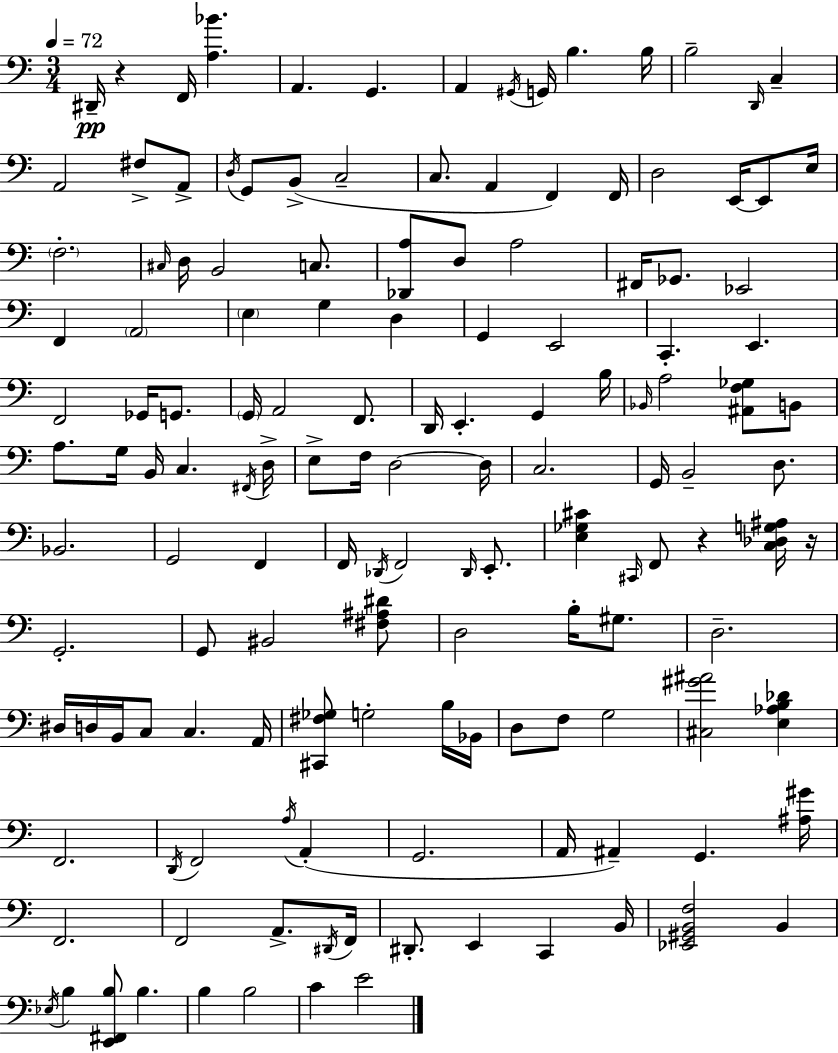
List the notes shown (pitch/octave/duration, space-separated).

D#2/s R/q F2/s [A3,Bb4]/q. A2/q. G2/q. A2/q {G#2/s} G2/s B3/q. B3/s B3/h {D2/s} C3/q A2/h F#3/e A2/e {D3/s} G2/e B2/e C3/h C3/e. A2/q F2/q F2/s D3/h E2/s E2/e E3/s F3/h. {C#3/s} D3/s B2/h C3/e. [Db2,A3]/e D3/e A3/h F#2/s Gb2/e. Eb2/h F2/q A2/h E3/q G3/q D3/q G2/q E2/h C2/q. E2/q. F2/h Gb2/s G2/e. G2/s A2/h F2/e. D2/s E2/q. G2/q B3/s {Bb2/s} A3/h [A#2,F3,Gb3]/e B2/e A3/e. G3/s B2/s C3/q. {F#2/s} D3/s E3/e F3/s D3/h D3/s C3/h. G2/s B2/h D3/e. Bb2/h. G2/h F2/q F2/s {Db2/s} F2/h {Db2/s} E2/e. [E3,Gb3,C#4]/q {C#2/s} F2/e R/q [C3,Db3,G3,A#3]/s R/s G2/h. G2/e B#2/h [F#3,A#3,D#4]/e D3/h B3/s G#3/e. D3/h. D#3/s D3/s B2/s C3/e C3/q. A2/s [C#2,F#3,Gb3]/e G3/h B3/s Bb2/s D3/e F3/e G3/h [C#3,G#4,A#4]/h [E3,Ab3,B3,Db4]/q F2/h. {D2/s} F2/h {A3/s} A2/q G2/h. A2/s A#2/q G2/q. [A#3,G#4]/s F2/h. F2/h A2/e. {D#2/s} F2/s D#2/e. E2/q C2/q B2/s [Eb2,G#2,B2,F3]/h B2/q {Eb3/s} B3/q [E2,F#2,B3]/e B3/q. B3/q B3/h C4/q E4/h